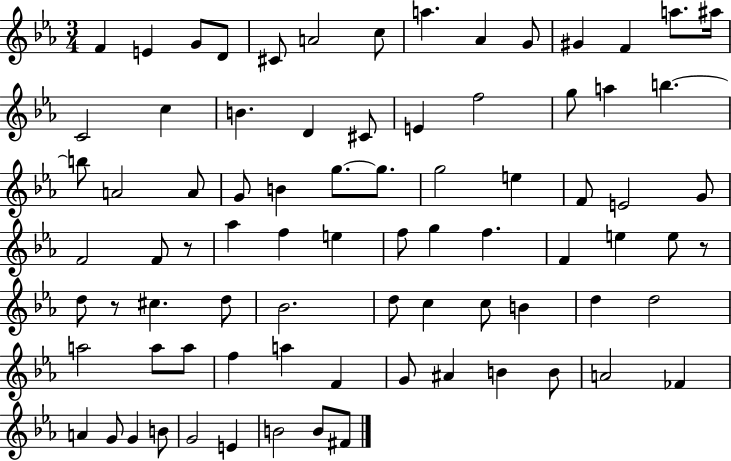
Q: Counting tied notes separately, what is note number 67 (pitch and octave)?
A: B4